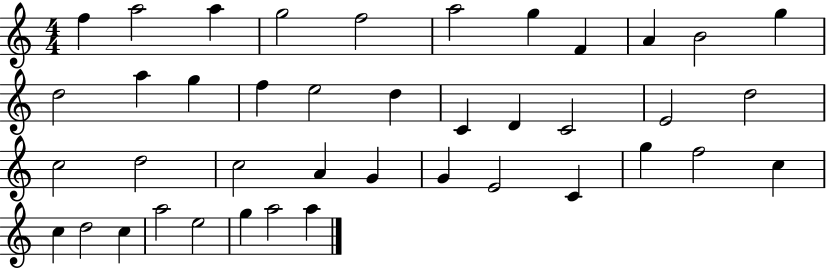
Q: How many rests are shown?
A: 0